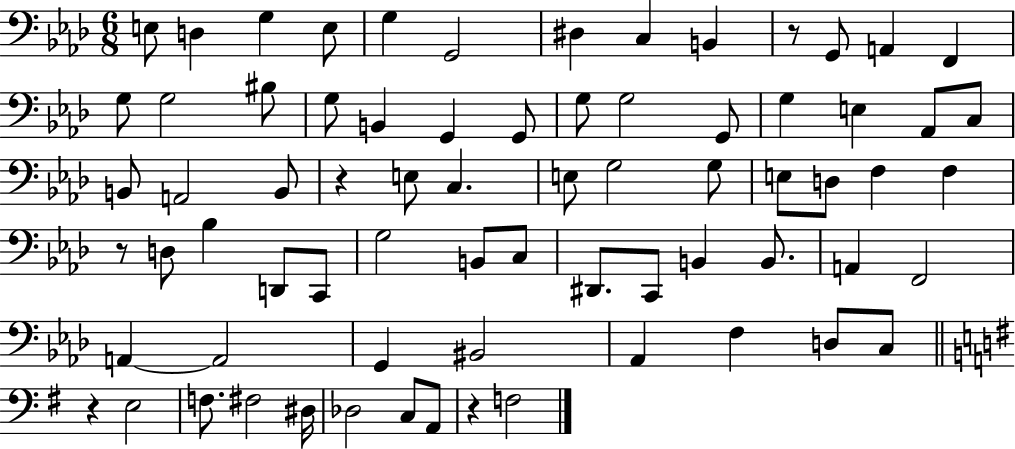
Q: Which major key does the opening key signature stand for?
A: Ab major